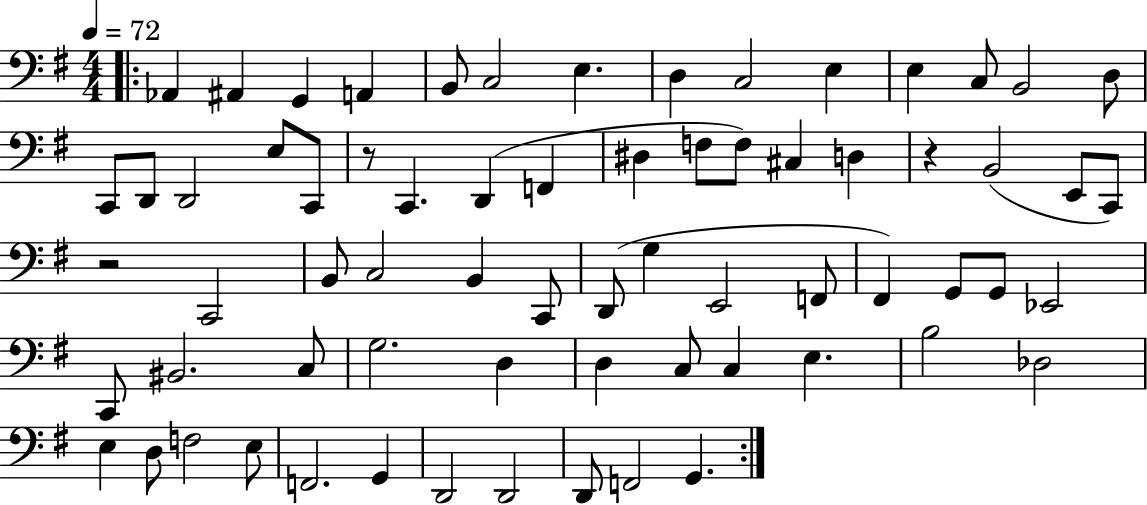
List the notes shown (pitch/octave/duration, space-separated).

Ab2/q A#2/q G2/q A2/q B2/e C3/h E3/q. D3/q C3/h E3/q E3/q C3/e B2/h D3/e C2/e D2/e D2/h E3/e C2/e R/e C2/q. D2/q F2/q D#3/q F3/e F3/e C#3/q D3/q R/q B2/h E2/e C2/e R/h C2/h B2/e C3/h B2/q C2/e D2/e G3/q E2/h F2/e F#2/q G2/e G2/e Eb2/h C2/e B#2/h. C3/e G3/h. D3/q D3/q C3/e C3/q E3/q. B3/h Db3/h E3/q D3/e F3/h E3/e F2/h. G2/q D2/h D2/h D2/e F2/h G2/q.